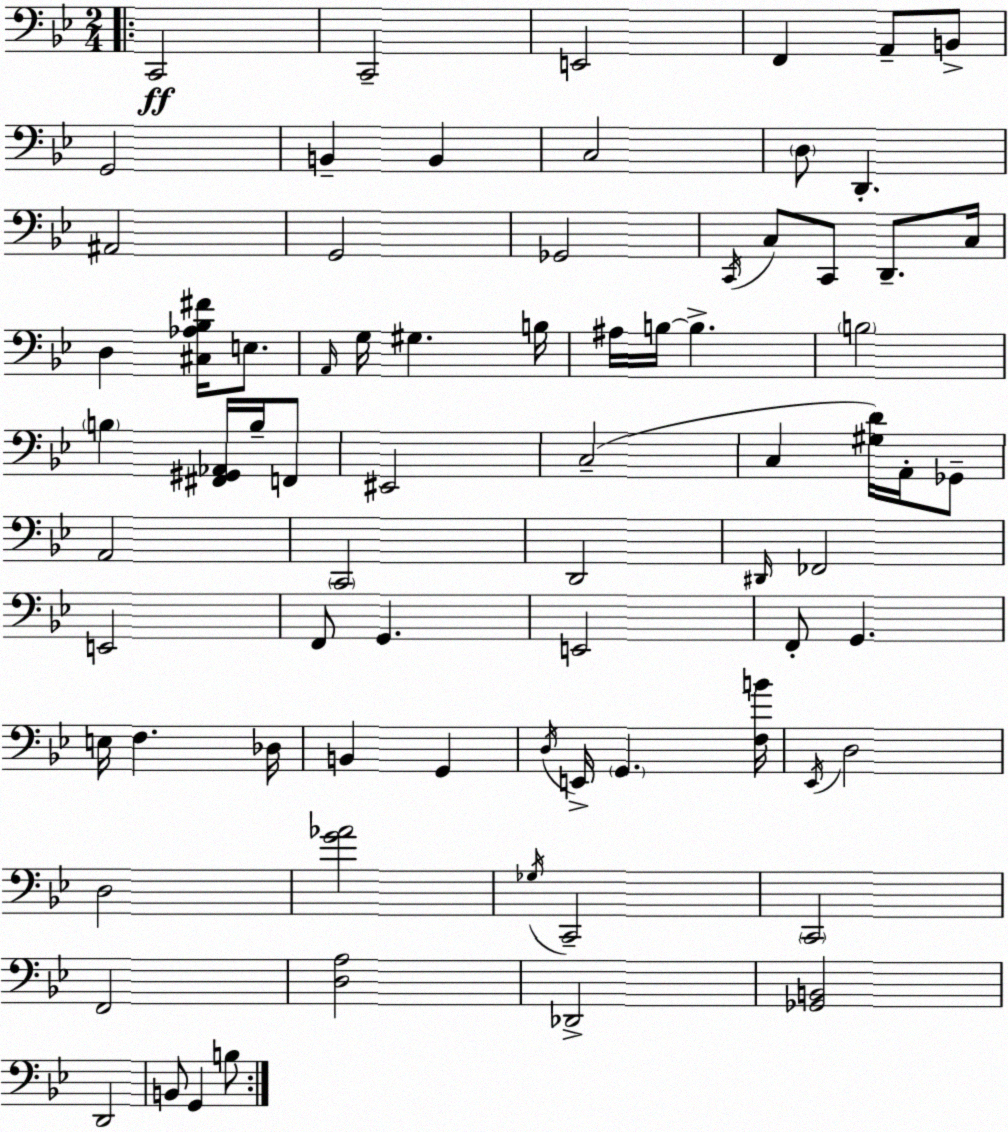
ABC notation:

X:1
T:
M:2/4
L:1/8
K:Bb clef=bass
|: !ff!C,,4 | !tenuto!C,,4 | =E,,4 | F,,2 !tenuto!A,, !accent!=B,, |
G,,4 | !tenuto!=B,,2 =B,,2 | C,4 | D, .D,,3 |
^A,,4 | G,,4 | _G,,4 | {/C,,/2} C, C,, !tenuto!D,,3/2 C,/2 |
D,2 [^C,_A,B,^F]/2 =E,3/2 | {A,,/2} G,/2 ^G,3 =B,/2 | ^A,/2 =B,/2- !accent!=B,3 | =B,4 |
=B,2 [^F,,^G,,_A,,]/2 !tenuto!=B,/2 =F,, | ^E,,4 | (!tenuto!C,4 | C,2 [^G,D]/2) .A,,/2 !tenuto!_G,, |
A,,4 | C,,4 | D,,4 | {^D,,/2} _F,,4 |
=E,,4 | F,, G,,3 | =E,,4 | .F,, G,,3 |
=E,/2 F,3 _D,/2 | =B,,2 G,,2 | {/D,/2} !accent!=E,,/2 G,,3 [F,=B]/2 | {/E,,/2} D,4 |
D,4 | [G_A]4 | {/_G,/2} !tenuto!C,,4 | C,,4 |
F,,4 | [D,A,]4 | !accent!_D,,4 | [_G,,=B,,]4 |
D,,4 | =B,, G,,2 =B, :|